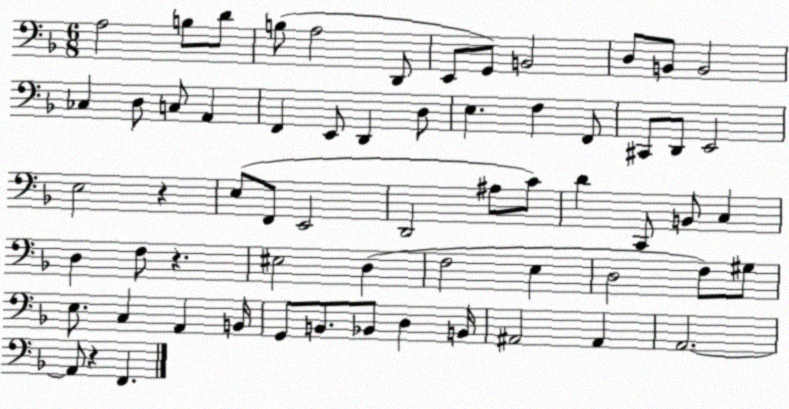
X:1
T:
M:6/8
L:1/8
K:F clef=bass
A,4 =B, D | (=B, A,4 D,, | E,, G,,) =B,,4 | D, =B,, =B,,4 |
_C,2 D, =C, A,,2 | F,,2 E,, D,,2 D, | E,3 F,2 F,, | ^C,, D,, E,,4 |
E,4 z2 | (E, F,, E,,4 | D,,4 ^A, C) | D2 C,, =B,, C,2 |
D,2 F, z3 | ^E,4 (D,2 | F,4 E,2 | D,4 F,) ^G, |
E,3/2 C,2 A,,2 =B,,/2 | G,, =B,,3/2 _B,, D,2 =B,,/2 | ^A,,4 ^A,,2 | A,,6- |
A,, z2 F,,3 |]